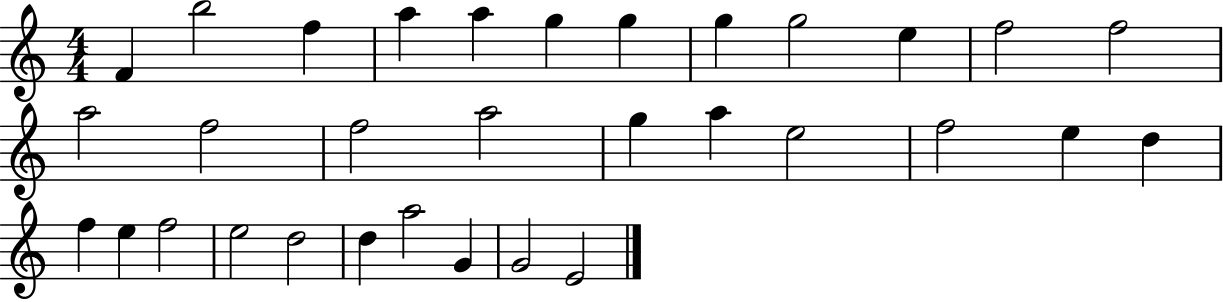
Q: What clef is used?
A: treble